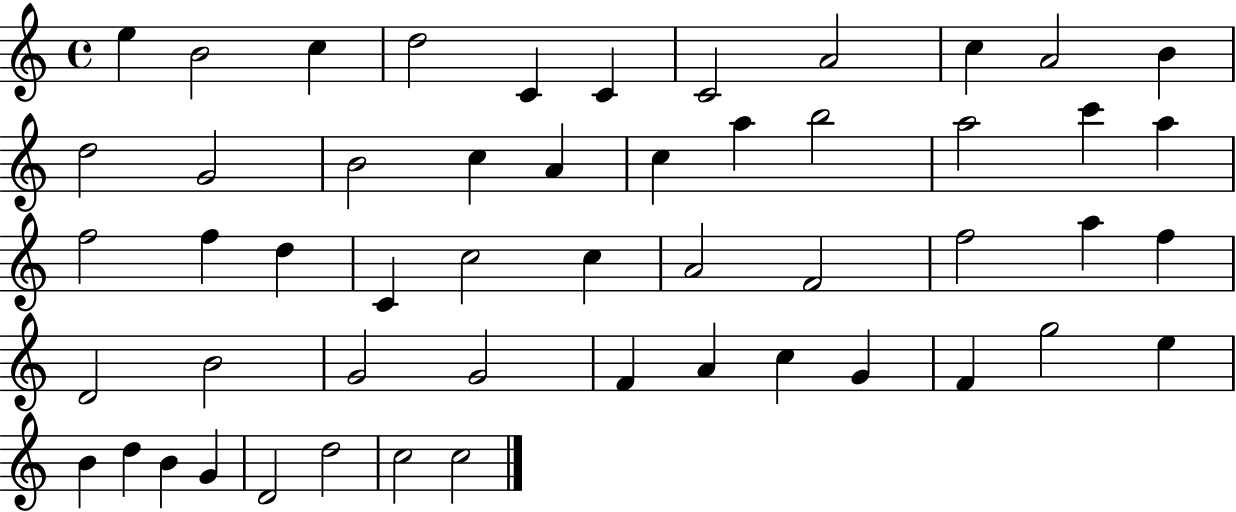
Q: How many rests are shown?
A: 0